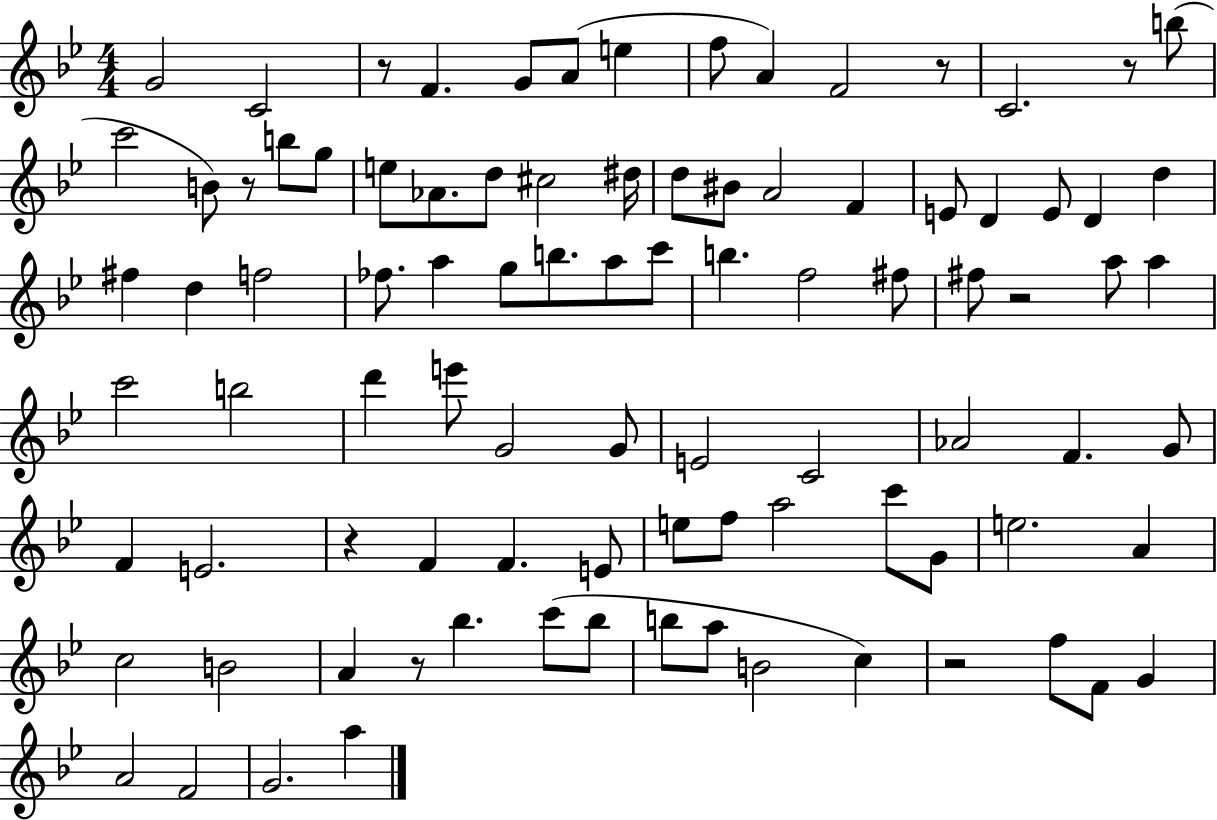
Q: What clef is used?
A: treble